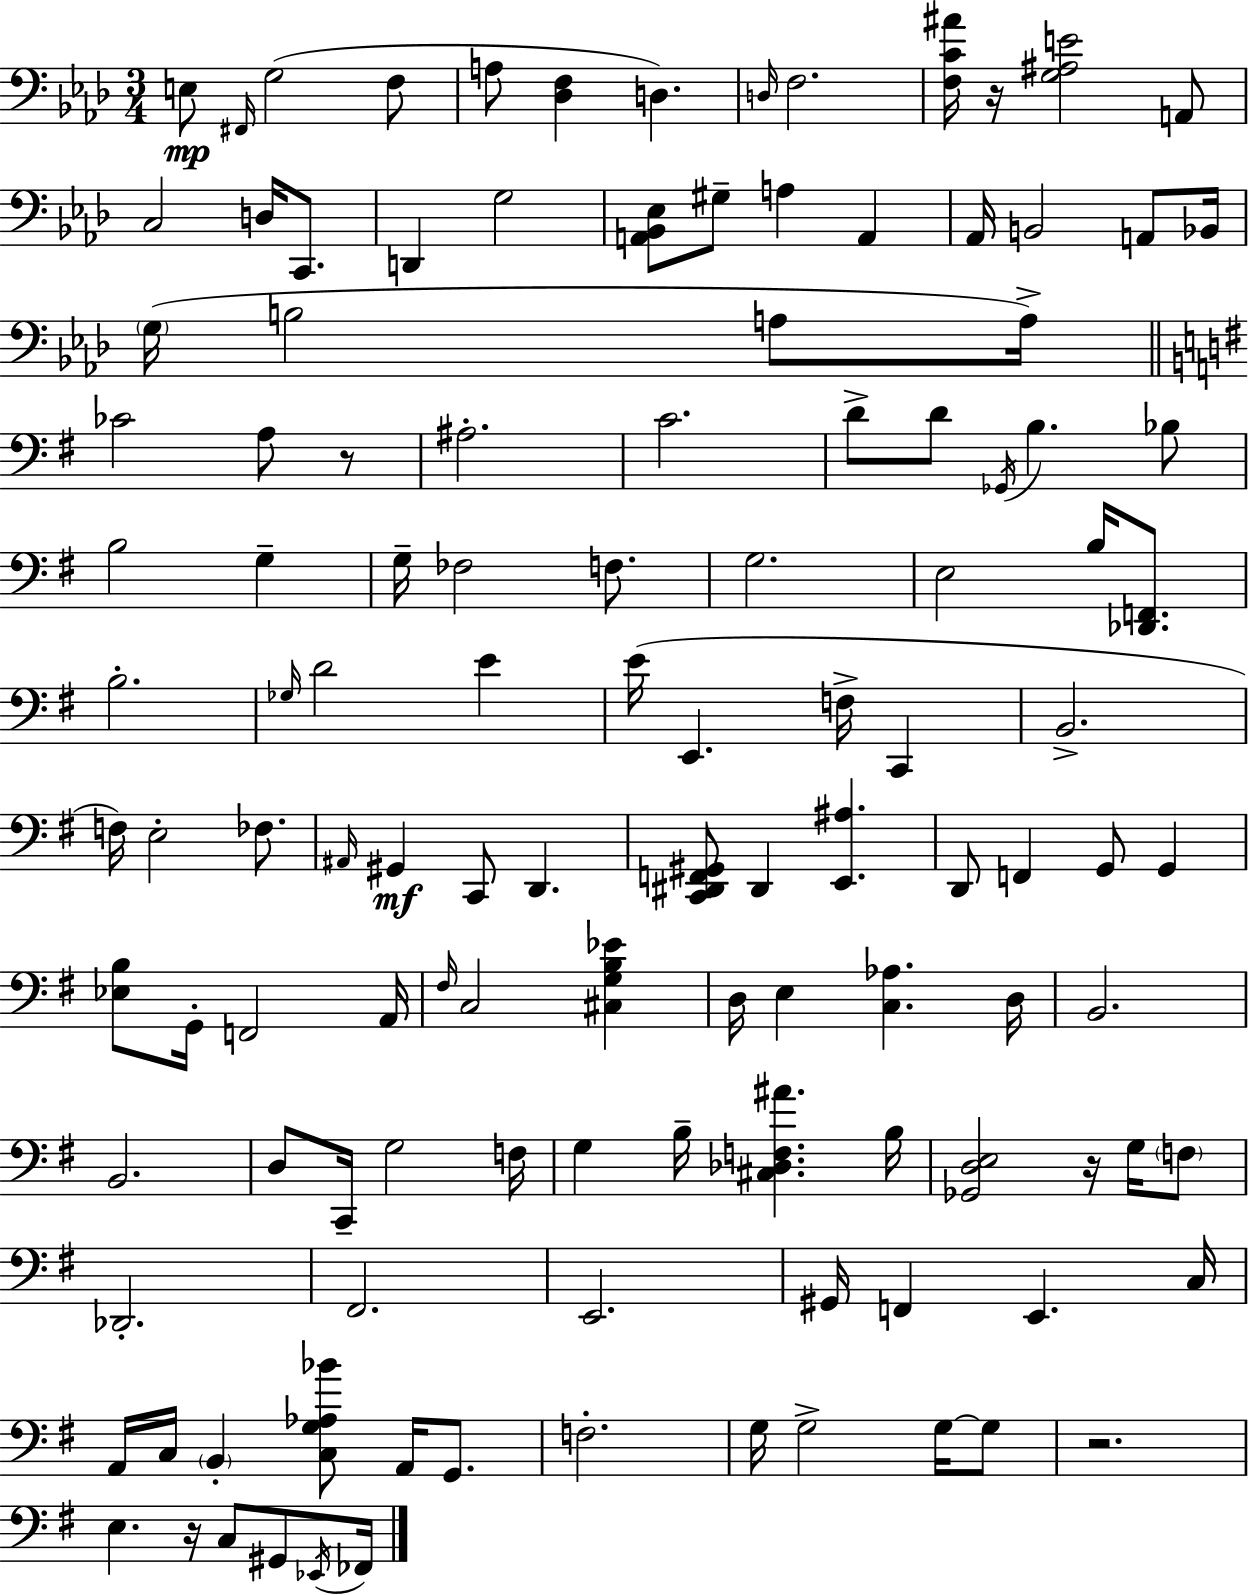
{
  \clef bass
  \numericTimeSignature
  \time 3/4
  \key f \minor
  e8\mp \grace { fis,16 } g2( f8 | a8 <des f>4 d4.) | \grace { d16 } f2. | <f c' ais'>16 r16 <g ais e'>2 a,8 | \break c2 d16 c,8. | d,4 g2 | <a, bes, ees>8 gis8-- a4 a,4 | aes,16 b,2 a,8 bes,16 | \break \parenthesize g16( b2 a8 a16->) | \bar "||" \break \key g \major ces'2 a8 r8 | ais2.-. | c'2. | d'8-> d'8 \acciaccatura { ges,16 } b4. bes8 | \break b2 g4-- | g16-- fes2 f8. | g2. | e2 b16 <des, f,>8. | \break b2.-. | \grace { ges16 } d'2 e'4 | e'16( e,4. f16-> c,4 | b,2.-> | \break f16) e2-. fes8. | \grace { ais,16 }\mf gis,4 c,8 d,4. | <c, dis, f, gis,>8 dis,4 <e, ais>4. | d,8 f,4 g,8 g,4 | \break <ees b>8 g,16-. f,2 a,16 | \grace { fis16 } c2 <cis g b ees'>4 | d16 e4 <c aes>4. d16 | b,2. | \break b,2. | d8 c,16-- g2 f16 | g4 b16-- <cis des f ais'>4. b16 | <ges, d e>2 r16 g16 \parenthesize f8 | \break des,2.-. | fis,2. | e,2. | gis,16 f,4 e,4. c16 | \break a,16 c16 \parenthesize b,4-. <c g aes bes'>8 a,16 g,8. | f2.-. | g16 g2-> g16~ g8 | r2. | \break e4. r16 c8 gis,8 \acciaccatura { ees,16 } fes,16 | \bar "|."
}